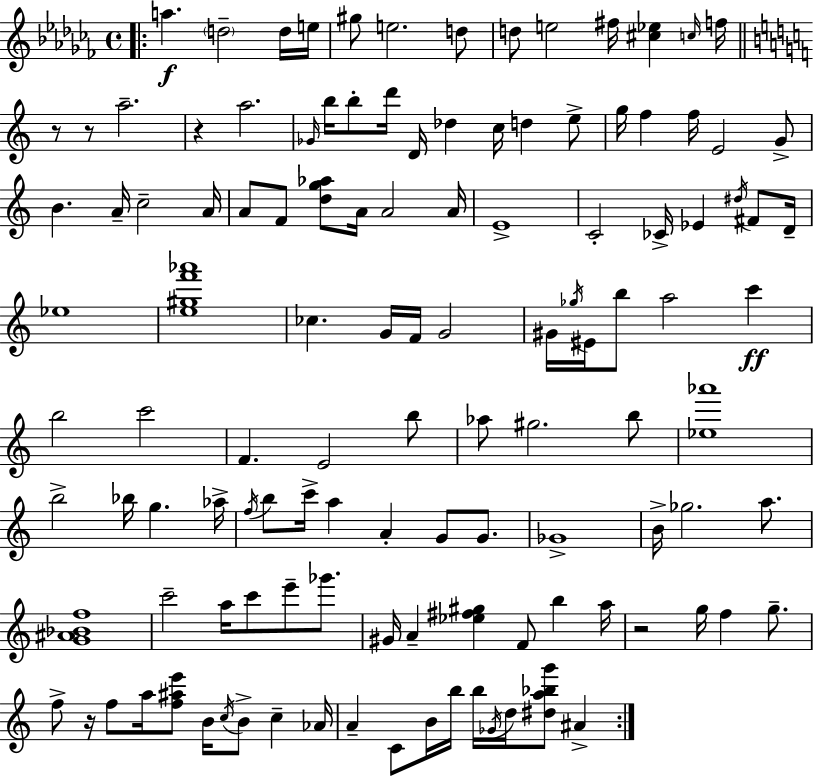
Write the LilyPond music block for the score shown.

{
  \clef treble
  \time 4/4
  \defaultTimeSignature
  \key aes \minor
  \repeat volta 2 { \bar ".|:" a''4.\f \parenthesize d''2-- d''16 e''16 | gis''8 e''2. d''8 | d''8 e''2 fis''16 <cis'' ees''>4 \grace { c''16 } f''16 | \bar "||" \break \key a \minor r8 r8 a''2.-- | r4 a''2. | \grace { ges'16 } b''16 b''8-. d'''16 d'16 des''4 c''16 d''4 e''8-> | g''16 f''4 f''16 e'2 g'8-> | \break b'4. a'16-- c''2-- a'16 | a'8 f'8 <d'' g'' aes''>8 a'16 a'2 a'16 | e'1-> | c'2-. ces'16-> ees'4 \acciaccatura { dis''16 } fis'8 d'16-- | \break ees''1 | <e'' gis'' f''' aes'''>1 | ces''4. g'16 f'16 g'2 | gis'16 \acciaccatura { ges''16 } eis'16 b''8 a''2 c'''4\ff | \break b''2 c'''2 | f'4. e'2 b''8 | aes''8 gis''2. b''8 | <ees'' aes'''>1 | \break b''2-> bes''16 g''4. aes''16-> | \acciaccatura { f''16 } b''8 c'''16-> a''4 a'4-. g'8 g'8. | ges'1-> | b'16-> ges''2. a''8. | \break <g' ais' bes' f''>1 | c'''2-- a''16 c'''8 e'''8-- ges'''8. | gis'16 a'4-- <ees'' fis'' gis''>4 f'8 b''4 a''16 | r2 g''16 f''4 g''8.-- | \break f''8-> r16 f''8 a''16 <f'' ais'' e'''>8 b'16 \acciaccatura { c''16 } b'8-> c''4-- aes'16 | a'4-- c'8 b'16 b''16 b''16 \acciaccatura { ges'16 } d''16 <dis'' a'' bes'' g'''>8 ais'4-> | }
}